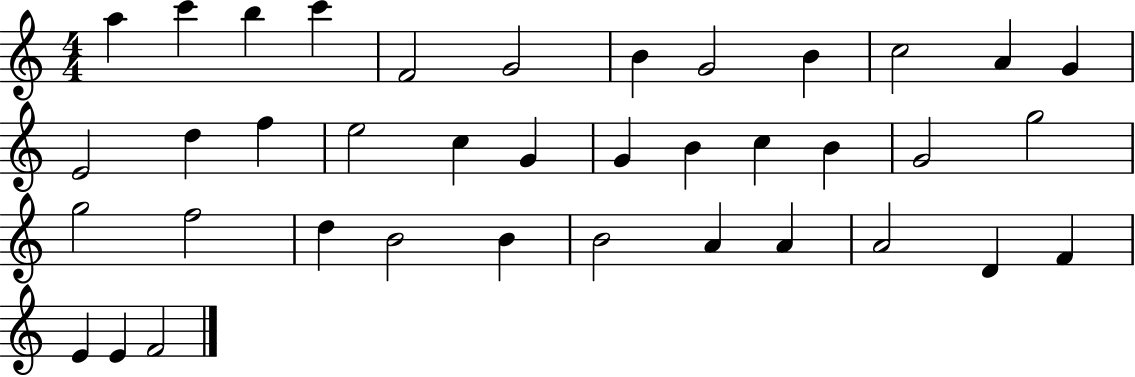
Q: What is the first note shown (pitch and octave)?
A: A5